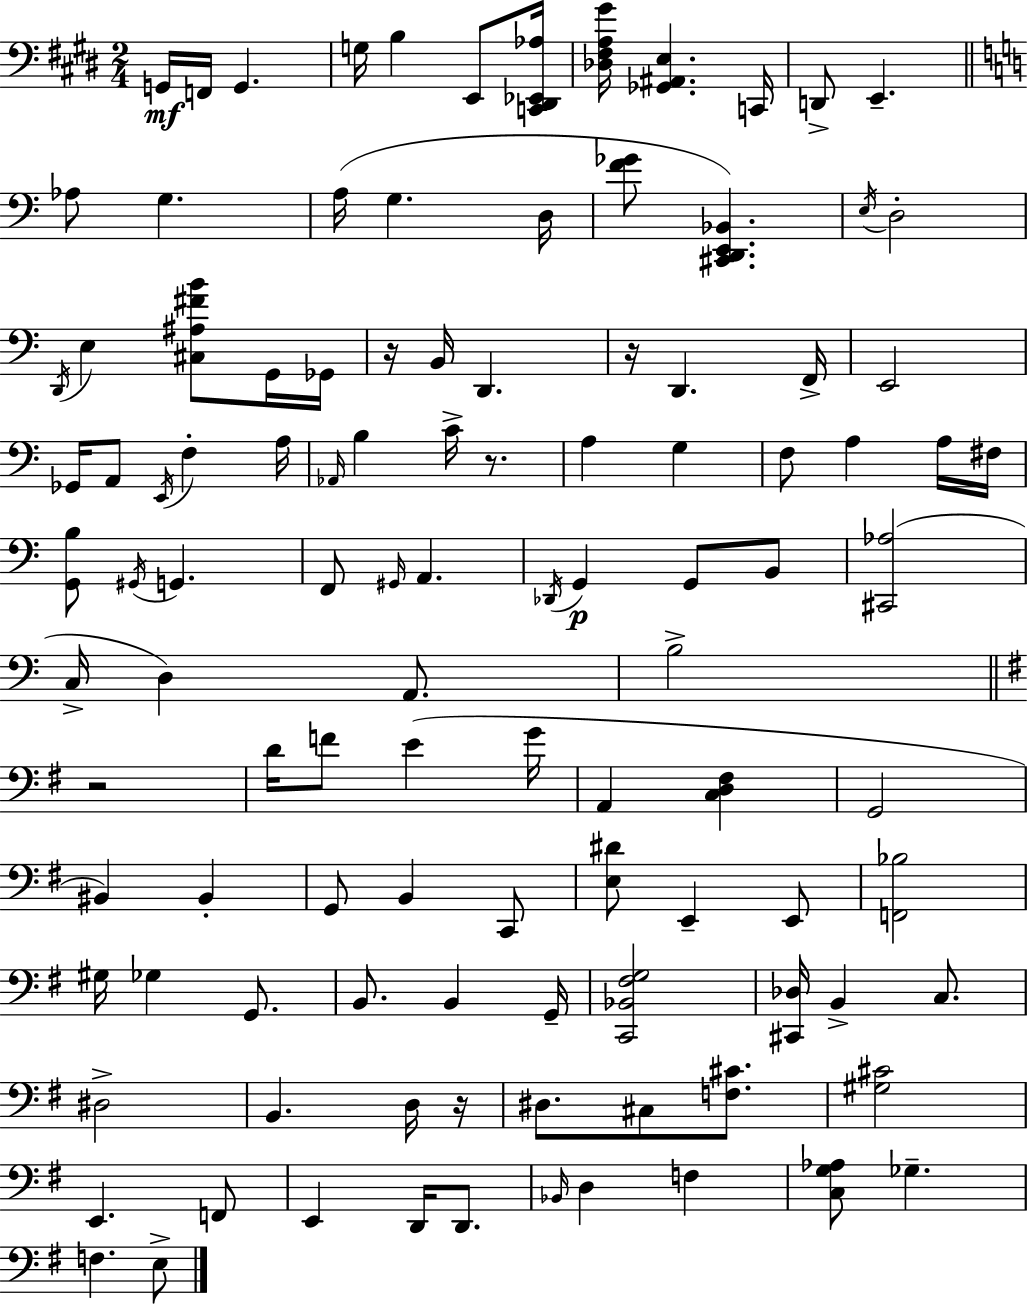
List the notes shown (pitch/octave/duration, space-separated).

G2/s F2/s G2/q. G3/s B3/q E2/e [C2,D#2,Eb2,Ab3]/s [Db3,F#3,A3,G#4]/s [Gb2,A#2,E3]/q. C2/s D2/e E2/q. Ab3/e G3/q. A3/s G3/q. D3/s [F4,Gb4]/e [C#2,D2,E2,Bb2]/q. {E3/s} D3/h {D2/s} E3/q [C#3,A#3,F#4,B4]/e G2/s Gb2/s R/s B2/s D2/q. R/s D2/q. F2/s E2/h Gb2/s A2/e {E2/s} F3/q A3/s {Ab2/s} B3/q C4/s R/e. A3/q G3/q F3/e A3/q A3/s F#3/s [G2,B3]/e {G#2/s} G2/q. F2/e {G#2/s} A2/q. {Db2/s} G2/q G2/e B2/e [C#2,Ab3]/h C3/s D3/q A2/e. B3/h R/h D4/s F4/e E4/q G4/s A2/q [C3,D3,F#3]/q G2/h B#2/q B#2/q G2/e B2/q C2/e [E3,D#4]/e E2/q E2/e [F2,Bb3]/h G#3/s Gb3/q G2/e. B2/e. B2/q G2/s [C2,Bb2,F#3,G3]/h [C#2,Db3]/s B2/q C3/e. D#3/h B2/q. D3/s R/s D#3/e. C#3/e [F3,C#4]/e. [G#3,C#4]/h E2/q. F2/e E2/q D2/s D2/e. {Bb2/s} D3/q F3/q [C3,G3,Ab3]/e Gb3/q. F3/q. E3/e